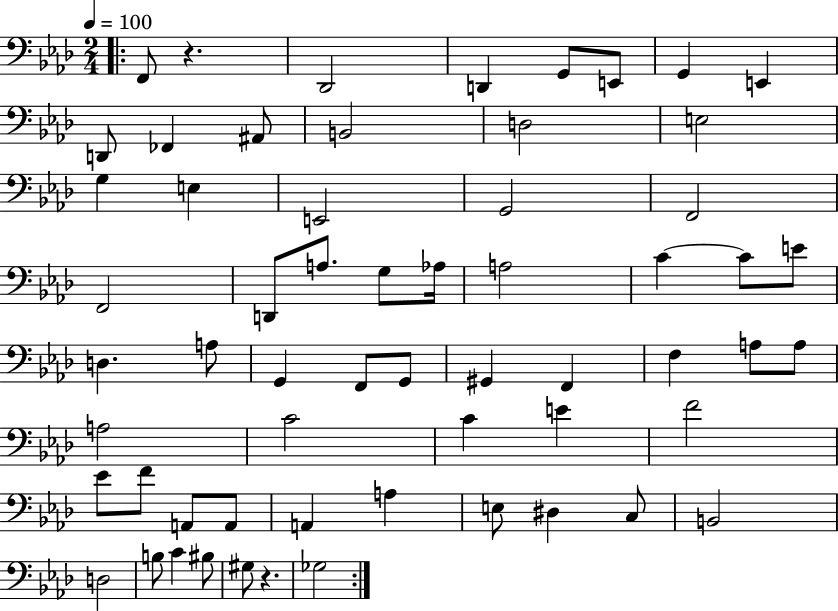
{
  \clef bass
  \numericTimeSignature
  \time 2/4
  \key aes \major
  \tempo 4 = 100
  \repeat volta 2 { \bar ".|:" f,8 r4. | des,2 | d,4 g,8 e,8 | g,4 e,4 | \break d,8 fes,4 ais,8 | b,2 | d2 | e2 | \break g4 e4 | e,2 | g,2 | f,2 | \break f,2 | d,8 a8. g8 aes16 | a2 | c'4~ c'8 e'8 | \break d4. a8 | g,4 f,8 g,8 | gis,4 f,4 | f4 a8 a8 | \break a2 | c'2 | c'4 e'4 | f'2 | \break ees'8 f'8 a,8 a,8 | a,4 a4 | e8 dis4 c8 | b,2 | \break d2 | b8 c'4 bis8 | gis8 r4. | ges2 | \break }
}